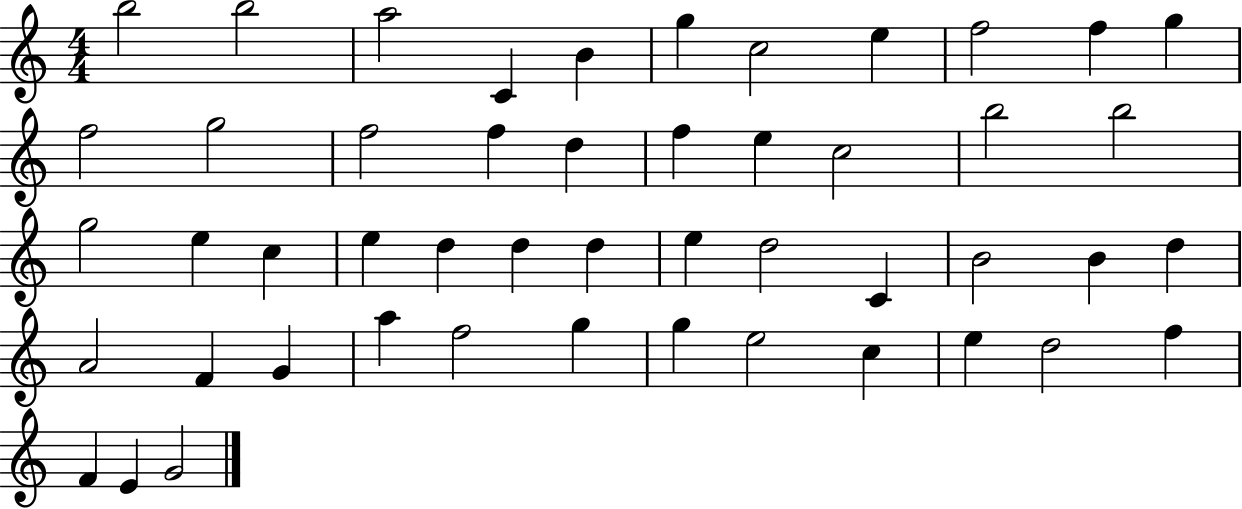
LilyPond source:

{
  \clef treble
  \numericTimeSignature
  \time 4/4
  \key c \major
  b''2 b''2 | a''2 c'4 b'4 | g''4 c''2 e''4 | f''2 f''4 g''4 | \break f''2 g''2 | f''2 f''4 d''4 | f''4 e''4 c''2 | b''2 b''2 | \break g''2 e''4 c''4 | e''4 d''4 d''4 d''4 | e''4 d''2 c'4 | b'2 b'4 d''4 | \break a'2 f'4 g'4 | a''4 f''2 g''4 | g''4 e''2 c''4 | e''4 d''2 f''4 | \break f'4 e'4 g'2 | \bar "|."
}